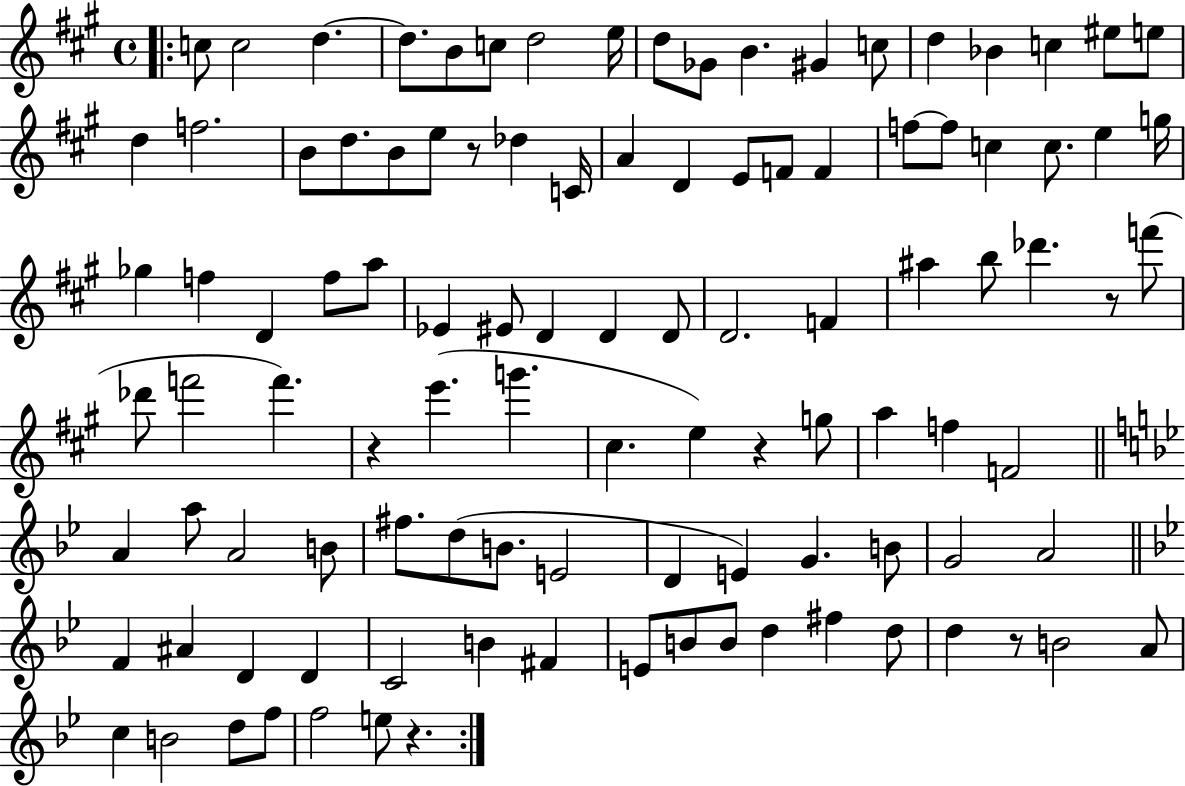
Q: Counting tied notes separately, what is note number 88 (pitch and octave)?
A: B4